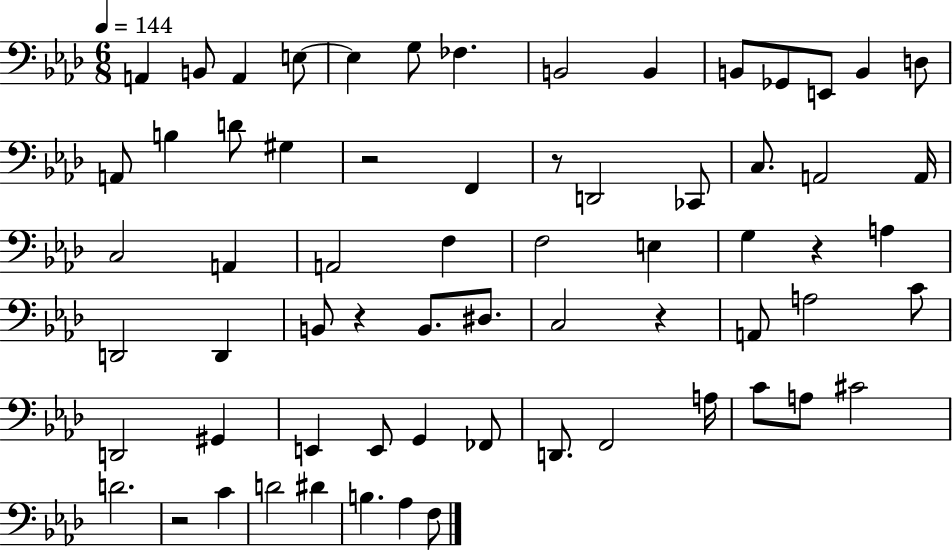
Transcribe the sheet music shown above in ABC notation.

X:1
T:
M:6/8
L:1/8
Q:1/4=144
K:Ab clef=bass
=A,,2 =B,, =A,,2 =E,- | =E,2 G, _F,3 | =B,,4 =B,,2 | =B,, _G,, =E,, =B,,2 =D, |
=A,, =B,2 =D ^G,2 | z4 F,,2 | z =D,,4 _C,, | C,3/2 =A,,4 =A,,/2 |
C,4 =A,,2 | =A,,4 F,2 | F,4 =E,2 | G,2 z2 =A,2 |
=D,,4 =D,,2 | =B,, z2 =B,,3/2 ^D,3/2 | C,4 z2 | =A,, =A,4 C |
=D,,4 ^G,,2 | =E,,2 =E,, G,,2 _F,, | =D,,3/2 F,,4 =A,/2 | C =A, ^C4 |
=D6 | z4 C2 | =D4 ^D2 | =B,3 A,2 F, |]